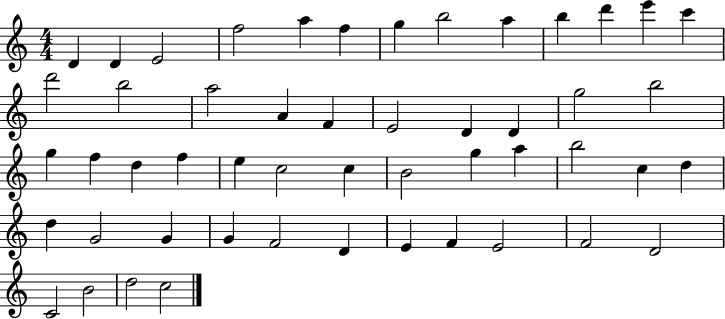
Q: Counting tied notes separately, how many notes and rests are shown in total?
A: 51